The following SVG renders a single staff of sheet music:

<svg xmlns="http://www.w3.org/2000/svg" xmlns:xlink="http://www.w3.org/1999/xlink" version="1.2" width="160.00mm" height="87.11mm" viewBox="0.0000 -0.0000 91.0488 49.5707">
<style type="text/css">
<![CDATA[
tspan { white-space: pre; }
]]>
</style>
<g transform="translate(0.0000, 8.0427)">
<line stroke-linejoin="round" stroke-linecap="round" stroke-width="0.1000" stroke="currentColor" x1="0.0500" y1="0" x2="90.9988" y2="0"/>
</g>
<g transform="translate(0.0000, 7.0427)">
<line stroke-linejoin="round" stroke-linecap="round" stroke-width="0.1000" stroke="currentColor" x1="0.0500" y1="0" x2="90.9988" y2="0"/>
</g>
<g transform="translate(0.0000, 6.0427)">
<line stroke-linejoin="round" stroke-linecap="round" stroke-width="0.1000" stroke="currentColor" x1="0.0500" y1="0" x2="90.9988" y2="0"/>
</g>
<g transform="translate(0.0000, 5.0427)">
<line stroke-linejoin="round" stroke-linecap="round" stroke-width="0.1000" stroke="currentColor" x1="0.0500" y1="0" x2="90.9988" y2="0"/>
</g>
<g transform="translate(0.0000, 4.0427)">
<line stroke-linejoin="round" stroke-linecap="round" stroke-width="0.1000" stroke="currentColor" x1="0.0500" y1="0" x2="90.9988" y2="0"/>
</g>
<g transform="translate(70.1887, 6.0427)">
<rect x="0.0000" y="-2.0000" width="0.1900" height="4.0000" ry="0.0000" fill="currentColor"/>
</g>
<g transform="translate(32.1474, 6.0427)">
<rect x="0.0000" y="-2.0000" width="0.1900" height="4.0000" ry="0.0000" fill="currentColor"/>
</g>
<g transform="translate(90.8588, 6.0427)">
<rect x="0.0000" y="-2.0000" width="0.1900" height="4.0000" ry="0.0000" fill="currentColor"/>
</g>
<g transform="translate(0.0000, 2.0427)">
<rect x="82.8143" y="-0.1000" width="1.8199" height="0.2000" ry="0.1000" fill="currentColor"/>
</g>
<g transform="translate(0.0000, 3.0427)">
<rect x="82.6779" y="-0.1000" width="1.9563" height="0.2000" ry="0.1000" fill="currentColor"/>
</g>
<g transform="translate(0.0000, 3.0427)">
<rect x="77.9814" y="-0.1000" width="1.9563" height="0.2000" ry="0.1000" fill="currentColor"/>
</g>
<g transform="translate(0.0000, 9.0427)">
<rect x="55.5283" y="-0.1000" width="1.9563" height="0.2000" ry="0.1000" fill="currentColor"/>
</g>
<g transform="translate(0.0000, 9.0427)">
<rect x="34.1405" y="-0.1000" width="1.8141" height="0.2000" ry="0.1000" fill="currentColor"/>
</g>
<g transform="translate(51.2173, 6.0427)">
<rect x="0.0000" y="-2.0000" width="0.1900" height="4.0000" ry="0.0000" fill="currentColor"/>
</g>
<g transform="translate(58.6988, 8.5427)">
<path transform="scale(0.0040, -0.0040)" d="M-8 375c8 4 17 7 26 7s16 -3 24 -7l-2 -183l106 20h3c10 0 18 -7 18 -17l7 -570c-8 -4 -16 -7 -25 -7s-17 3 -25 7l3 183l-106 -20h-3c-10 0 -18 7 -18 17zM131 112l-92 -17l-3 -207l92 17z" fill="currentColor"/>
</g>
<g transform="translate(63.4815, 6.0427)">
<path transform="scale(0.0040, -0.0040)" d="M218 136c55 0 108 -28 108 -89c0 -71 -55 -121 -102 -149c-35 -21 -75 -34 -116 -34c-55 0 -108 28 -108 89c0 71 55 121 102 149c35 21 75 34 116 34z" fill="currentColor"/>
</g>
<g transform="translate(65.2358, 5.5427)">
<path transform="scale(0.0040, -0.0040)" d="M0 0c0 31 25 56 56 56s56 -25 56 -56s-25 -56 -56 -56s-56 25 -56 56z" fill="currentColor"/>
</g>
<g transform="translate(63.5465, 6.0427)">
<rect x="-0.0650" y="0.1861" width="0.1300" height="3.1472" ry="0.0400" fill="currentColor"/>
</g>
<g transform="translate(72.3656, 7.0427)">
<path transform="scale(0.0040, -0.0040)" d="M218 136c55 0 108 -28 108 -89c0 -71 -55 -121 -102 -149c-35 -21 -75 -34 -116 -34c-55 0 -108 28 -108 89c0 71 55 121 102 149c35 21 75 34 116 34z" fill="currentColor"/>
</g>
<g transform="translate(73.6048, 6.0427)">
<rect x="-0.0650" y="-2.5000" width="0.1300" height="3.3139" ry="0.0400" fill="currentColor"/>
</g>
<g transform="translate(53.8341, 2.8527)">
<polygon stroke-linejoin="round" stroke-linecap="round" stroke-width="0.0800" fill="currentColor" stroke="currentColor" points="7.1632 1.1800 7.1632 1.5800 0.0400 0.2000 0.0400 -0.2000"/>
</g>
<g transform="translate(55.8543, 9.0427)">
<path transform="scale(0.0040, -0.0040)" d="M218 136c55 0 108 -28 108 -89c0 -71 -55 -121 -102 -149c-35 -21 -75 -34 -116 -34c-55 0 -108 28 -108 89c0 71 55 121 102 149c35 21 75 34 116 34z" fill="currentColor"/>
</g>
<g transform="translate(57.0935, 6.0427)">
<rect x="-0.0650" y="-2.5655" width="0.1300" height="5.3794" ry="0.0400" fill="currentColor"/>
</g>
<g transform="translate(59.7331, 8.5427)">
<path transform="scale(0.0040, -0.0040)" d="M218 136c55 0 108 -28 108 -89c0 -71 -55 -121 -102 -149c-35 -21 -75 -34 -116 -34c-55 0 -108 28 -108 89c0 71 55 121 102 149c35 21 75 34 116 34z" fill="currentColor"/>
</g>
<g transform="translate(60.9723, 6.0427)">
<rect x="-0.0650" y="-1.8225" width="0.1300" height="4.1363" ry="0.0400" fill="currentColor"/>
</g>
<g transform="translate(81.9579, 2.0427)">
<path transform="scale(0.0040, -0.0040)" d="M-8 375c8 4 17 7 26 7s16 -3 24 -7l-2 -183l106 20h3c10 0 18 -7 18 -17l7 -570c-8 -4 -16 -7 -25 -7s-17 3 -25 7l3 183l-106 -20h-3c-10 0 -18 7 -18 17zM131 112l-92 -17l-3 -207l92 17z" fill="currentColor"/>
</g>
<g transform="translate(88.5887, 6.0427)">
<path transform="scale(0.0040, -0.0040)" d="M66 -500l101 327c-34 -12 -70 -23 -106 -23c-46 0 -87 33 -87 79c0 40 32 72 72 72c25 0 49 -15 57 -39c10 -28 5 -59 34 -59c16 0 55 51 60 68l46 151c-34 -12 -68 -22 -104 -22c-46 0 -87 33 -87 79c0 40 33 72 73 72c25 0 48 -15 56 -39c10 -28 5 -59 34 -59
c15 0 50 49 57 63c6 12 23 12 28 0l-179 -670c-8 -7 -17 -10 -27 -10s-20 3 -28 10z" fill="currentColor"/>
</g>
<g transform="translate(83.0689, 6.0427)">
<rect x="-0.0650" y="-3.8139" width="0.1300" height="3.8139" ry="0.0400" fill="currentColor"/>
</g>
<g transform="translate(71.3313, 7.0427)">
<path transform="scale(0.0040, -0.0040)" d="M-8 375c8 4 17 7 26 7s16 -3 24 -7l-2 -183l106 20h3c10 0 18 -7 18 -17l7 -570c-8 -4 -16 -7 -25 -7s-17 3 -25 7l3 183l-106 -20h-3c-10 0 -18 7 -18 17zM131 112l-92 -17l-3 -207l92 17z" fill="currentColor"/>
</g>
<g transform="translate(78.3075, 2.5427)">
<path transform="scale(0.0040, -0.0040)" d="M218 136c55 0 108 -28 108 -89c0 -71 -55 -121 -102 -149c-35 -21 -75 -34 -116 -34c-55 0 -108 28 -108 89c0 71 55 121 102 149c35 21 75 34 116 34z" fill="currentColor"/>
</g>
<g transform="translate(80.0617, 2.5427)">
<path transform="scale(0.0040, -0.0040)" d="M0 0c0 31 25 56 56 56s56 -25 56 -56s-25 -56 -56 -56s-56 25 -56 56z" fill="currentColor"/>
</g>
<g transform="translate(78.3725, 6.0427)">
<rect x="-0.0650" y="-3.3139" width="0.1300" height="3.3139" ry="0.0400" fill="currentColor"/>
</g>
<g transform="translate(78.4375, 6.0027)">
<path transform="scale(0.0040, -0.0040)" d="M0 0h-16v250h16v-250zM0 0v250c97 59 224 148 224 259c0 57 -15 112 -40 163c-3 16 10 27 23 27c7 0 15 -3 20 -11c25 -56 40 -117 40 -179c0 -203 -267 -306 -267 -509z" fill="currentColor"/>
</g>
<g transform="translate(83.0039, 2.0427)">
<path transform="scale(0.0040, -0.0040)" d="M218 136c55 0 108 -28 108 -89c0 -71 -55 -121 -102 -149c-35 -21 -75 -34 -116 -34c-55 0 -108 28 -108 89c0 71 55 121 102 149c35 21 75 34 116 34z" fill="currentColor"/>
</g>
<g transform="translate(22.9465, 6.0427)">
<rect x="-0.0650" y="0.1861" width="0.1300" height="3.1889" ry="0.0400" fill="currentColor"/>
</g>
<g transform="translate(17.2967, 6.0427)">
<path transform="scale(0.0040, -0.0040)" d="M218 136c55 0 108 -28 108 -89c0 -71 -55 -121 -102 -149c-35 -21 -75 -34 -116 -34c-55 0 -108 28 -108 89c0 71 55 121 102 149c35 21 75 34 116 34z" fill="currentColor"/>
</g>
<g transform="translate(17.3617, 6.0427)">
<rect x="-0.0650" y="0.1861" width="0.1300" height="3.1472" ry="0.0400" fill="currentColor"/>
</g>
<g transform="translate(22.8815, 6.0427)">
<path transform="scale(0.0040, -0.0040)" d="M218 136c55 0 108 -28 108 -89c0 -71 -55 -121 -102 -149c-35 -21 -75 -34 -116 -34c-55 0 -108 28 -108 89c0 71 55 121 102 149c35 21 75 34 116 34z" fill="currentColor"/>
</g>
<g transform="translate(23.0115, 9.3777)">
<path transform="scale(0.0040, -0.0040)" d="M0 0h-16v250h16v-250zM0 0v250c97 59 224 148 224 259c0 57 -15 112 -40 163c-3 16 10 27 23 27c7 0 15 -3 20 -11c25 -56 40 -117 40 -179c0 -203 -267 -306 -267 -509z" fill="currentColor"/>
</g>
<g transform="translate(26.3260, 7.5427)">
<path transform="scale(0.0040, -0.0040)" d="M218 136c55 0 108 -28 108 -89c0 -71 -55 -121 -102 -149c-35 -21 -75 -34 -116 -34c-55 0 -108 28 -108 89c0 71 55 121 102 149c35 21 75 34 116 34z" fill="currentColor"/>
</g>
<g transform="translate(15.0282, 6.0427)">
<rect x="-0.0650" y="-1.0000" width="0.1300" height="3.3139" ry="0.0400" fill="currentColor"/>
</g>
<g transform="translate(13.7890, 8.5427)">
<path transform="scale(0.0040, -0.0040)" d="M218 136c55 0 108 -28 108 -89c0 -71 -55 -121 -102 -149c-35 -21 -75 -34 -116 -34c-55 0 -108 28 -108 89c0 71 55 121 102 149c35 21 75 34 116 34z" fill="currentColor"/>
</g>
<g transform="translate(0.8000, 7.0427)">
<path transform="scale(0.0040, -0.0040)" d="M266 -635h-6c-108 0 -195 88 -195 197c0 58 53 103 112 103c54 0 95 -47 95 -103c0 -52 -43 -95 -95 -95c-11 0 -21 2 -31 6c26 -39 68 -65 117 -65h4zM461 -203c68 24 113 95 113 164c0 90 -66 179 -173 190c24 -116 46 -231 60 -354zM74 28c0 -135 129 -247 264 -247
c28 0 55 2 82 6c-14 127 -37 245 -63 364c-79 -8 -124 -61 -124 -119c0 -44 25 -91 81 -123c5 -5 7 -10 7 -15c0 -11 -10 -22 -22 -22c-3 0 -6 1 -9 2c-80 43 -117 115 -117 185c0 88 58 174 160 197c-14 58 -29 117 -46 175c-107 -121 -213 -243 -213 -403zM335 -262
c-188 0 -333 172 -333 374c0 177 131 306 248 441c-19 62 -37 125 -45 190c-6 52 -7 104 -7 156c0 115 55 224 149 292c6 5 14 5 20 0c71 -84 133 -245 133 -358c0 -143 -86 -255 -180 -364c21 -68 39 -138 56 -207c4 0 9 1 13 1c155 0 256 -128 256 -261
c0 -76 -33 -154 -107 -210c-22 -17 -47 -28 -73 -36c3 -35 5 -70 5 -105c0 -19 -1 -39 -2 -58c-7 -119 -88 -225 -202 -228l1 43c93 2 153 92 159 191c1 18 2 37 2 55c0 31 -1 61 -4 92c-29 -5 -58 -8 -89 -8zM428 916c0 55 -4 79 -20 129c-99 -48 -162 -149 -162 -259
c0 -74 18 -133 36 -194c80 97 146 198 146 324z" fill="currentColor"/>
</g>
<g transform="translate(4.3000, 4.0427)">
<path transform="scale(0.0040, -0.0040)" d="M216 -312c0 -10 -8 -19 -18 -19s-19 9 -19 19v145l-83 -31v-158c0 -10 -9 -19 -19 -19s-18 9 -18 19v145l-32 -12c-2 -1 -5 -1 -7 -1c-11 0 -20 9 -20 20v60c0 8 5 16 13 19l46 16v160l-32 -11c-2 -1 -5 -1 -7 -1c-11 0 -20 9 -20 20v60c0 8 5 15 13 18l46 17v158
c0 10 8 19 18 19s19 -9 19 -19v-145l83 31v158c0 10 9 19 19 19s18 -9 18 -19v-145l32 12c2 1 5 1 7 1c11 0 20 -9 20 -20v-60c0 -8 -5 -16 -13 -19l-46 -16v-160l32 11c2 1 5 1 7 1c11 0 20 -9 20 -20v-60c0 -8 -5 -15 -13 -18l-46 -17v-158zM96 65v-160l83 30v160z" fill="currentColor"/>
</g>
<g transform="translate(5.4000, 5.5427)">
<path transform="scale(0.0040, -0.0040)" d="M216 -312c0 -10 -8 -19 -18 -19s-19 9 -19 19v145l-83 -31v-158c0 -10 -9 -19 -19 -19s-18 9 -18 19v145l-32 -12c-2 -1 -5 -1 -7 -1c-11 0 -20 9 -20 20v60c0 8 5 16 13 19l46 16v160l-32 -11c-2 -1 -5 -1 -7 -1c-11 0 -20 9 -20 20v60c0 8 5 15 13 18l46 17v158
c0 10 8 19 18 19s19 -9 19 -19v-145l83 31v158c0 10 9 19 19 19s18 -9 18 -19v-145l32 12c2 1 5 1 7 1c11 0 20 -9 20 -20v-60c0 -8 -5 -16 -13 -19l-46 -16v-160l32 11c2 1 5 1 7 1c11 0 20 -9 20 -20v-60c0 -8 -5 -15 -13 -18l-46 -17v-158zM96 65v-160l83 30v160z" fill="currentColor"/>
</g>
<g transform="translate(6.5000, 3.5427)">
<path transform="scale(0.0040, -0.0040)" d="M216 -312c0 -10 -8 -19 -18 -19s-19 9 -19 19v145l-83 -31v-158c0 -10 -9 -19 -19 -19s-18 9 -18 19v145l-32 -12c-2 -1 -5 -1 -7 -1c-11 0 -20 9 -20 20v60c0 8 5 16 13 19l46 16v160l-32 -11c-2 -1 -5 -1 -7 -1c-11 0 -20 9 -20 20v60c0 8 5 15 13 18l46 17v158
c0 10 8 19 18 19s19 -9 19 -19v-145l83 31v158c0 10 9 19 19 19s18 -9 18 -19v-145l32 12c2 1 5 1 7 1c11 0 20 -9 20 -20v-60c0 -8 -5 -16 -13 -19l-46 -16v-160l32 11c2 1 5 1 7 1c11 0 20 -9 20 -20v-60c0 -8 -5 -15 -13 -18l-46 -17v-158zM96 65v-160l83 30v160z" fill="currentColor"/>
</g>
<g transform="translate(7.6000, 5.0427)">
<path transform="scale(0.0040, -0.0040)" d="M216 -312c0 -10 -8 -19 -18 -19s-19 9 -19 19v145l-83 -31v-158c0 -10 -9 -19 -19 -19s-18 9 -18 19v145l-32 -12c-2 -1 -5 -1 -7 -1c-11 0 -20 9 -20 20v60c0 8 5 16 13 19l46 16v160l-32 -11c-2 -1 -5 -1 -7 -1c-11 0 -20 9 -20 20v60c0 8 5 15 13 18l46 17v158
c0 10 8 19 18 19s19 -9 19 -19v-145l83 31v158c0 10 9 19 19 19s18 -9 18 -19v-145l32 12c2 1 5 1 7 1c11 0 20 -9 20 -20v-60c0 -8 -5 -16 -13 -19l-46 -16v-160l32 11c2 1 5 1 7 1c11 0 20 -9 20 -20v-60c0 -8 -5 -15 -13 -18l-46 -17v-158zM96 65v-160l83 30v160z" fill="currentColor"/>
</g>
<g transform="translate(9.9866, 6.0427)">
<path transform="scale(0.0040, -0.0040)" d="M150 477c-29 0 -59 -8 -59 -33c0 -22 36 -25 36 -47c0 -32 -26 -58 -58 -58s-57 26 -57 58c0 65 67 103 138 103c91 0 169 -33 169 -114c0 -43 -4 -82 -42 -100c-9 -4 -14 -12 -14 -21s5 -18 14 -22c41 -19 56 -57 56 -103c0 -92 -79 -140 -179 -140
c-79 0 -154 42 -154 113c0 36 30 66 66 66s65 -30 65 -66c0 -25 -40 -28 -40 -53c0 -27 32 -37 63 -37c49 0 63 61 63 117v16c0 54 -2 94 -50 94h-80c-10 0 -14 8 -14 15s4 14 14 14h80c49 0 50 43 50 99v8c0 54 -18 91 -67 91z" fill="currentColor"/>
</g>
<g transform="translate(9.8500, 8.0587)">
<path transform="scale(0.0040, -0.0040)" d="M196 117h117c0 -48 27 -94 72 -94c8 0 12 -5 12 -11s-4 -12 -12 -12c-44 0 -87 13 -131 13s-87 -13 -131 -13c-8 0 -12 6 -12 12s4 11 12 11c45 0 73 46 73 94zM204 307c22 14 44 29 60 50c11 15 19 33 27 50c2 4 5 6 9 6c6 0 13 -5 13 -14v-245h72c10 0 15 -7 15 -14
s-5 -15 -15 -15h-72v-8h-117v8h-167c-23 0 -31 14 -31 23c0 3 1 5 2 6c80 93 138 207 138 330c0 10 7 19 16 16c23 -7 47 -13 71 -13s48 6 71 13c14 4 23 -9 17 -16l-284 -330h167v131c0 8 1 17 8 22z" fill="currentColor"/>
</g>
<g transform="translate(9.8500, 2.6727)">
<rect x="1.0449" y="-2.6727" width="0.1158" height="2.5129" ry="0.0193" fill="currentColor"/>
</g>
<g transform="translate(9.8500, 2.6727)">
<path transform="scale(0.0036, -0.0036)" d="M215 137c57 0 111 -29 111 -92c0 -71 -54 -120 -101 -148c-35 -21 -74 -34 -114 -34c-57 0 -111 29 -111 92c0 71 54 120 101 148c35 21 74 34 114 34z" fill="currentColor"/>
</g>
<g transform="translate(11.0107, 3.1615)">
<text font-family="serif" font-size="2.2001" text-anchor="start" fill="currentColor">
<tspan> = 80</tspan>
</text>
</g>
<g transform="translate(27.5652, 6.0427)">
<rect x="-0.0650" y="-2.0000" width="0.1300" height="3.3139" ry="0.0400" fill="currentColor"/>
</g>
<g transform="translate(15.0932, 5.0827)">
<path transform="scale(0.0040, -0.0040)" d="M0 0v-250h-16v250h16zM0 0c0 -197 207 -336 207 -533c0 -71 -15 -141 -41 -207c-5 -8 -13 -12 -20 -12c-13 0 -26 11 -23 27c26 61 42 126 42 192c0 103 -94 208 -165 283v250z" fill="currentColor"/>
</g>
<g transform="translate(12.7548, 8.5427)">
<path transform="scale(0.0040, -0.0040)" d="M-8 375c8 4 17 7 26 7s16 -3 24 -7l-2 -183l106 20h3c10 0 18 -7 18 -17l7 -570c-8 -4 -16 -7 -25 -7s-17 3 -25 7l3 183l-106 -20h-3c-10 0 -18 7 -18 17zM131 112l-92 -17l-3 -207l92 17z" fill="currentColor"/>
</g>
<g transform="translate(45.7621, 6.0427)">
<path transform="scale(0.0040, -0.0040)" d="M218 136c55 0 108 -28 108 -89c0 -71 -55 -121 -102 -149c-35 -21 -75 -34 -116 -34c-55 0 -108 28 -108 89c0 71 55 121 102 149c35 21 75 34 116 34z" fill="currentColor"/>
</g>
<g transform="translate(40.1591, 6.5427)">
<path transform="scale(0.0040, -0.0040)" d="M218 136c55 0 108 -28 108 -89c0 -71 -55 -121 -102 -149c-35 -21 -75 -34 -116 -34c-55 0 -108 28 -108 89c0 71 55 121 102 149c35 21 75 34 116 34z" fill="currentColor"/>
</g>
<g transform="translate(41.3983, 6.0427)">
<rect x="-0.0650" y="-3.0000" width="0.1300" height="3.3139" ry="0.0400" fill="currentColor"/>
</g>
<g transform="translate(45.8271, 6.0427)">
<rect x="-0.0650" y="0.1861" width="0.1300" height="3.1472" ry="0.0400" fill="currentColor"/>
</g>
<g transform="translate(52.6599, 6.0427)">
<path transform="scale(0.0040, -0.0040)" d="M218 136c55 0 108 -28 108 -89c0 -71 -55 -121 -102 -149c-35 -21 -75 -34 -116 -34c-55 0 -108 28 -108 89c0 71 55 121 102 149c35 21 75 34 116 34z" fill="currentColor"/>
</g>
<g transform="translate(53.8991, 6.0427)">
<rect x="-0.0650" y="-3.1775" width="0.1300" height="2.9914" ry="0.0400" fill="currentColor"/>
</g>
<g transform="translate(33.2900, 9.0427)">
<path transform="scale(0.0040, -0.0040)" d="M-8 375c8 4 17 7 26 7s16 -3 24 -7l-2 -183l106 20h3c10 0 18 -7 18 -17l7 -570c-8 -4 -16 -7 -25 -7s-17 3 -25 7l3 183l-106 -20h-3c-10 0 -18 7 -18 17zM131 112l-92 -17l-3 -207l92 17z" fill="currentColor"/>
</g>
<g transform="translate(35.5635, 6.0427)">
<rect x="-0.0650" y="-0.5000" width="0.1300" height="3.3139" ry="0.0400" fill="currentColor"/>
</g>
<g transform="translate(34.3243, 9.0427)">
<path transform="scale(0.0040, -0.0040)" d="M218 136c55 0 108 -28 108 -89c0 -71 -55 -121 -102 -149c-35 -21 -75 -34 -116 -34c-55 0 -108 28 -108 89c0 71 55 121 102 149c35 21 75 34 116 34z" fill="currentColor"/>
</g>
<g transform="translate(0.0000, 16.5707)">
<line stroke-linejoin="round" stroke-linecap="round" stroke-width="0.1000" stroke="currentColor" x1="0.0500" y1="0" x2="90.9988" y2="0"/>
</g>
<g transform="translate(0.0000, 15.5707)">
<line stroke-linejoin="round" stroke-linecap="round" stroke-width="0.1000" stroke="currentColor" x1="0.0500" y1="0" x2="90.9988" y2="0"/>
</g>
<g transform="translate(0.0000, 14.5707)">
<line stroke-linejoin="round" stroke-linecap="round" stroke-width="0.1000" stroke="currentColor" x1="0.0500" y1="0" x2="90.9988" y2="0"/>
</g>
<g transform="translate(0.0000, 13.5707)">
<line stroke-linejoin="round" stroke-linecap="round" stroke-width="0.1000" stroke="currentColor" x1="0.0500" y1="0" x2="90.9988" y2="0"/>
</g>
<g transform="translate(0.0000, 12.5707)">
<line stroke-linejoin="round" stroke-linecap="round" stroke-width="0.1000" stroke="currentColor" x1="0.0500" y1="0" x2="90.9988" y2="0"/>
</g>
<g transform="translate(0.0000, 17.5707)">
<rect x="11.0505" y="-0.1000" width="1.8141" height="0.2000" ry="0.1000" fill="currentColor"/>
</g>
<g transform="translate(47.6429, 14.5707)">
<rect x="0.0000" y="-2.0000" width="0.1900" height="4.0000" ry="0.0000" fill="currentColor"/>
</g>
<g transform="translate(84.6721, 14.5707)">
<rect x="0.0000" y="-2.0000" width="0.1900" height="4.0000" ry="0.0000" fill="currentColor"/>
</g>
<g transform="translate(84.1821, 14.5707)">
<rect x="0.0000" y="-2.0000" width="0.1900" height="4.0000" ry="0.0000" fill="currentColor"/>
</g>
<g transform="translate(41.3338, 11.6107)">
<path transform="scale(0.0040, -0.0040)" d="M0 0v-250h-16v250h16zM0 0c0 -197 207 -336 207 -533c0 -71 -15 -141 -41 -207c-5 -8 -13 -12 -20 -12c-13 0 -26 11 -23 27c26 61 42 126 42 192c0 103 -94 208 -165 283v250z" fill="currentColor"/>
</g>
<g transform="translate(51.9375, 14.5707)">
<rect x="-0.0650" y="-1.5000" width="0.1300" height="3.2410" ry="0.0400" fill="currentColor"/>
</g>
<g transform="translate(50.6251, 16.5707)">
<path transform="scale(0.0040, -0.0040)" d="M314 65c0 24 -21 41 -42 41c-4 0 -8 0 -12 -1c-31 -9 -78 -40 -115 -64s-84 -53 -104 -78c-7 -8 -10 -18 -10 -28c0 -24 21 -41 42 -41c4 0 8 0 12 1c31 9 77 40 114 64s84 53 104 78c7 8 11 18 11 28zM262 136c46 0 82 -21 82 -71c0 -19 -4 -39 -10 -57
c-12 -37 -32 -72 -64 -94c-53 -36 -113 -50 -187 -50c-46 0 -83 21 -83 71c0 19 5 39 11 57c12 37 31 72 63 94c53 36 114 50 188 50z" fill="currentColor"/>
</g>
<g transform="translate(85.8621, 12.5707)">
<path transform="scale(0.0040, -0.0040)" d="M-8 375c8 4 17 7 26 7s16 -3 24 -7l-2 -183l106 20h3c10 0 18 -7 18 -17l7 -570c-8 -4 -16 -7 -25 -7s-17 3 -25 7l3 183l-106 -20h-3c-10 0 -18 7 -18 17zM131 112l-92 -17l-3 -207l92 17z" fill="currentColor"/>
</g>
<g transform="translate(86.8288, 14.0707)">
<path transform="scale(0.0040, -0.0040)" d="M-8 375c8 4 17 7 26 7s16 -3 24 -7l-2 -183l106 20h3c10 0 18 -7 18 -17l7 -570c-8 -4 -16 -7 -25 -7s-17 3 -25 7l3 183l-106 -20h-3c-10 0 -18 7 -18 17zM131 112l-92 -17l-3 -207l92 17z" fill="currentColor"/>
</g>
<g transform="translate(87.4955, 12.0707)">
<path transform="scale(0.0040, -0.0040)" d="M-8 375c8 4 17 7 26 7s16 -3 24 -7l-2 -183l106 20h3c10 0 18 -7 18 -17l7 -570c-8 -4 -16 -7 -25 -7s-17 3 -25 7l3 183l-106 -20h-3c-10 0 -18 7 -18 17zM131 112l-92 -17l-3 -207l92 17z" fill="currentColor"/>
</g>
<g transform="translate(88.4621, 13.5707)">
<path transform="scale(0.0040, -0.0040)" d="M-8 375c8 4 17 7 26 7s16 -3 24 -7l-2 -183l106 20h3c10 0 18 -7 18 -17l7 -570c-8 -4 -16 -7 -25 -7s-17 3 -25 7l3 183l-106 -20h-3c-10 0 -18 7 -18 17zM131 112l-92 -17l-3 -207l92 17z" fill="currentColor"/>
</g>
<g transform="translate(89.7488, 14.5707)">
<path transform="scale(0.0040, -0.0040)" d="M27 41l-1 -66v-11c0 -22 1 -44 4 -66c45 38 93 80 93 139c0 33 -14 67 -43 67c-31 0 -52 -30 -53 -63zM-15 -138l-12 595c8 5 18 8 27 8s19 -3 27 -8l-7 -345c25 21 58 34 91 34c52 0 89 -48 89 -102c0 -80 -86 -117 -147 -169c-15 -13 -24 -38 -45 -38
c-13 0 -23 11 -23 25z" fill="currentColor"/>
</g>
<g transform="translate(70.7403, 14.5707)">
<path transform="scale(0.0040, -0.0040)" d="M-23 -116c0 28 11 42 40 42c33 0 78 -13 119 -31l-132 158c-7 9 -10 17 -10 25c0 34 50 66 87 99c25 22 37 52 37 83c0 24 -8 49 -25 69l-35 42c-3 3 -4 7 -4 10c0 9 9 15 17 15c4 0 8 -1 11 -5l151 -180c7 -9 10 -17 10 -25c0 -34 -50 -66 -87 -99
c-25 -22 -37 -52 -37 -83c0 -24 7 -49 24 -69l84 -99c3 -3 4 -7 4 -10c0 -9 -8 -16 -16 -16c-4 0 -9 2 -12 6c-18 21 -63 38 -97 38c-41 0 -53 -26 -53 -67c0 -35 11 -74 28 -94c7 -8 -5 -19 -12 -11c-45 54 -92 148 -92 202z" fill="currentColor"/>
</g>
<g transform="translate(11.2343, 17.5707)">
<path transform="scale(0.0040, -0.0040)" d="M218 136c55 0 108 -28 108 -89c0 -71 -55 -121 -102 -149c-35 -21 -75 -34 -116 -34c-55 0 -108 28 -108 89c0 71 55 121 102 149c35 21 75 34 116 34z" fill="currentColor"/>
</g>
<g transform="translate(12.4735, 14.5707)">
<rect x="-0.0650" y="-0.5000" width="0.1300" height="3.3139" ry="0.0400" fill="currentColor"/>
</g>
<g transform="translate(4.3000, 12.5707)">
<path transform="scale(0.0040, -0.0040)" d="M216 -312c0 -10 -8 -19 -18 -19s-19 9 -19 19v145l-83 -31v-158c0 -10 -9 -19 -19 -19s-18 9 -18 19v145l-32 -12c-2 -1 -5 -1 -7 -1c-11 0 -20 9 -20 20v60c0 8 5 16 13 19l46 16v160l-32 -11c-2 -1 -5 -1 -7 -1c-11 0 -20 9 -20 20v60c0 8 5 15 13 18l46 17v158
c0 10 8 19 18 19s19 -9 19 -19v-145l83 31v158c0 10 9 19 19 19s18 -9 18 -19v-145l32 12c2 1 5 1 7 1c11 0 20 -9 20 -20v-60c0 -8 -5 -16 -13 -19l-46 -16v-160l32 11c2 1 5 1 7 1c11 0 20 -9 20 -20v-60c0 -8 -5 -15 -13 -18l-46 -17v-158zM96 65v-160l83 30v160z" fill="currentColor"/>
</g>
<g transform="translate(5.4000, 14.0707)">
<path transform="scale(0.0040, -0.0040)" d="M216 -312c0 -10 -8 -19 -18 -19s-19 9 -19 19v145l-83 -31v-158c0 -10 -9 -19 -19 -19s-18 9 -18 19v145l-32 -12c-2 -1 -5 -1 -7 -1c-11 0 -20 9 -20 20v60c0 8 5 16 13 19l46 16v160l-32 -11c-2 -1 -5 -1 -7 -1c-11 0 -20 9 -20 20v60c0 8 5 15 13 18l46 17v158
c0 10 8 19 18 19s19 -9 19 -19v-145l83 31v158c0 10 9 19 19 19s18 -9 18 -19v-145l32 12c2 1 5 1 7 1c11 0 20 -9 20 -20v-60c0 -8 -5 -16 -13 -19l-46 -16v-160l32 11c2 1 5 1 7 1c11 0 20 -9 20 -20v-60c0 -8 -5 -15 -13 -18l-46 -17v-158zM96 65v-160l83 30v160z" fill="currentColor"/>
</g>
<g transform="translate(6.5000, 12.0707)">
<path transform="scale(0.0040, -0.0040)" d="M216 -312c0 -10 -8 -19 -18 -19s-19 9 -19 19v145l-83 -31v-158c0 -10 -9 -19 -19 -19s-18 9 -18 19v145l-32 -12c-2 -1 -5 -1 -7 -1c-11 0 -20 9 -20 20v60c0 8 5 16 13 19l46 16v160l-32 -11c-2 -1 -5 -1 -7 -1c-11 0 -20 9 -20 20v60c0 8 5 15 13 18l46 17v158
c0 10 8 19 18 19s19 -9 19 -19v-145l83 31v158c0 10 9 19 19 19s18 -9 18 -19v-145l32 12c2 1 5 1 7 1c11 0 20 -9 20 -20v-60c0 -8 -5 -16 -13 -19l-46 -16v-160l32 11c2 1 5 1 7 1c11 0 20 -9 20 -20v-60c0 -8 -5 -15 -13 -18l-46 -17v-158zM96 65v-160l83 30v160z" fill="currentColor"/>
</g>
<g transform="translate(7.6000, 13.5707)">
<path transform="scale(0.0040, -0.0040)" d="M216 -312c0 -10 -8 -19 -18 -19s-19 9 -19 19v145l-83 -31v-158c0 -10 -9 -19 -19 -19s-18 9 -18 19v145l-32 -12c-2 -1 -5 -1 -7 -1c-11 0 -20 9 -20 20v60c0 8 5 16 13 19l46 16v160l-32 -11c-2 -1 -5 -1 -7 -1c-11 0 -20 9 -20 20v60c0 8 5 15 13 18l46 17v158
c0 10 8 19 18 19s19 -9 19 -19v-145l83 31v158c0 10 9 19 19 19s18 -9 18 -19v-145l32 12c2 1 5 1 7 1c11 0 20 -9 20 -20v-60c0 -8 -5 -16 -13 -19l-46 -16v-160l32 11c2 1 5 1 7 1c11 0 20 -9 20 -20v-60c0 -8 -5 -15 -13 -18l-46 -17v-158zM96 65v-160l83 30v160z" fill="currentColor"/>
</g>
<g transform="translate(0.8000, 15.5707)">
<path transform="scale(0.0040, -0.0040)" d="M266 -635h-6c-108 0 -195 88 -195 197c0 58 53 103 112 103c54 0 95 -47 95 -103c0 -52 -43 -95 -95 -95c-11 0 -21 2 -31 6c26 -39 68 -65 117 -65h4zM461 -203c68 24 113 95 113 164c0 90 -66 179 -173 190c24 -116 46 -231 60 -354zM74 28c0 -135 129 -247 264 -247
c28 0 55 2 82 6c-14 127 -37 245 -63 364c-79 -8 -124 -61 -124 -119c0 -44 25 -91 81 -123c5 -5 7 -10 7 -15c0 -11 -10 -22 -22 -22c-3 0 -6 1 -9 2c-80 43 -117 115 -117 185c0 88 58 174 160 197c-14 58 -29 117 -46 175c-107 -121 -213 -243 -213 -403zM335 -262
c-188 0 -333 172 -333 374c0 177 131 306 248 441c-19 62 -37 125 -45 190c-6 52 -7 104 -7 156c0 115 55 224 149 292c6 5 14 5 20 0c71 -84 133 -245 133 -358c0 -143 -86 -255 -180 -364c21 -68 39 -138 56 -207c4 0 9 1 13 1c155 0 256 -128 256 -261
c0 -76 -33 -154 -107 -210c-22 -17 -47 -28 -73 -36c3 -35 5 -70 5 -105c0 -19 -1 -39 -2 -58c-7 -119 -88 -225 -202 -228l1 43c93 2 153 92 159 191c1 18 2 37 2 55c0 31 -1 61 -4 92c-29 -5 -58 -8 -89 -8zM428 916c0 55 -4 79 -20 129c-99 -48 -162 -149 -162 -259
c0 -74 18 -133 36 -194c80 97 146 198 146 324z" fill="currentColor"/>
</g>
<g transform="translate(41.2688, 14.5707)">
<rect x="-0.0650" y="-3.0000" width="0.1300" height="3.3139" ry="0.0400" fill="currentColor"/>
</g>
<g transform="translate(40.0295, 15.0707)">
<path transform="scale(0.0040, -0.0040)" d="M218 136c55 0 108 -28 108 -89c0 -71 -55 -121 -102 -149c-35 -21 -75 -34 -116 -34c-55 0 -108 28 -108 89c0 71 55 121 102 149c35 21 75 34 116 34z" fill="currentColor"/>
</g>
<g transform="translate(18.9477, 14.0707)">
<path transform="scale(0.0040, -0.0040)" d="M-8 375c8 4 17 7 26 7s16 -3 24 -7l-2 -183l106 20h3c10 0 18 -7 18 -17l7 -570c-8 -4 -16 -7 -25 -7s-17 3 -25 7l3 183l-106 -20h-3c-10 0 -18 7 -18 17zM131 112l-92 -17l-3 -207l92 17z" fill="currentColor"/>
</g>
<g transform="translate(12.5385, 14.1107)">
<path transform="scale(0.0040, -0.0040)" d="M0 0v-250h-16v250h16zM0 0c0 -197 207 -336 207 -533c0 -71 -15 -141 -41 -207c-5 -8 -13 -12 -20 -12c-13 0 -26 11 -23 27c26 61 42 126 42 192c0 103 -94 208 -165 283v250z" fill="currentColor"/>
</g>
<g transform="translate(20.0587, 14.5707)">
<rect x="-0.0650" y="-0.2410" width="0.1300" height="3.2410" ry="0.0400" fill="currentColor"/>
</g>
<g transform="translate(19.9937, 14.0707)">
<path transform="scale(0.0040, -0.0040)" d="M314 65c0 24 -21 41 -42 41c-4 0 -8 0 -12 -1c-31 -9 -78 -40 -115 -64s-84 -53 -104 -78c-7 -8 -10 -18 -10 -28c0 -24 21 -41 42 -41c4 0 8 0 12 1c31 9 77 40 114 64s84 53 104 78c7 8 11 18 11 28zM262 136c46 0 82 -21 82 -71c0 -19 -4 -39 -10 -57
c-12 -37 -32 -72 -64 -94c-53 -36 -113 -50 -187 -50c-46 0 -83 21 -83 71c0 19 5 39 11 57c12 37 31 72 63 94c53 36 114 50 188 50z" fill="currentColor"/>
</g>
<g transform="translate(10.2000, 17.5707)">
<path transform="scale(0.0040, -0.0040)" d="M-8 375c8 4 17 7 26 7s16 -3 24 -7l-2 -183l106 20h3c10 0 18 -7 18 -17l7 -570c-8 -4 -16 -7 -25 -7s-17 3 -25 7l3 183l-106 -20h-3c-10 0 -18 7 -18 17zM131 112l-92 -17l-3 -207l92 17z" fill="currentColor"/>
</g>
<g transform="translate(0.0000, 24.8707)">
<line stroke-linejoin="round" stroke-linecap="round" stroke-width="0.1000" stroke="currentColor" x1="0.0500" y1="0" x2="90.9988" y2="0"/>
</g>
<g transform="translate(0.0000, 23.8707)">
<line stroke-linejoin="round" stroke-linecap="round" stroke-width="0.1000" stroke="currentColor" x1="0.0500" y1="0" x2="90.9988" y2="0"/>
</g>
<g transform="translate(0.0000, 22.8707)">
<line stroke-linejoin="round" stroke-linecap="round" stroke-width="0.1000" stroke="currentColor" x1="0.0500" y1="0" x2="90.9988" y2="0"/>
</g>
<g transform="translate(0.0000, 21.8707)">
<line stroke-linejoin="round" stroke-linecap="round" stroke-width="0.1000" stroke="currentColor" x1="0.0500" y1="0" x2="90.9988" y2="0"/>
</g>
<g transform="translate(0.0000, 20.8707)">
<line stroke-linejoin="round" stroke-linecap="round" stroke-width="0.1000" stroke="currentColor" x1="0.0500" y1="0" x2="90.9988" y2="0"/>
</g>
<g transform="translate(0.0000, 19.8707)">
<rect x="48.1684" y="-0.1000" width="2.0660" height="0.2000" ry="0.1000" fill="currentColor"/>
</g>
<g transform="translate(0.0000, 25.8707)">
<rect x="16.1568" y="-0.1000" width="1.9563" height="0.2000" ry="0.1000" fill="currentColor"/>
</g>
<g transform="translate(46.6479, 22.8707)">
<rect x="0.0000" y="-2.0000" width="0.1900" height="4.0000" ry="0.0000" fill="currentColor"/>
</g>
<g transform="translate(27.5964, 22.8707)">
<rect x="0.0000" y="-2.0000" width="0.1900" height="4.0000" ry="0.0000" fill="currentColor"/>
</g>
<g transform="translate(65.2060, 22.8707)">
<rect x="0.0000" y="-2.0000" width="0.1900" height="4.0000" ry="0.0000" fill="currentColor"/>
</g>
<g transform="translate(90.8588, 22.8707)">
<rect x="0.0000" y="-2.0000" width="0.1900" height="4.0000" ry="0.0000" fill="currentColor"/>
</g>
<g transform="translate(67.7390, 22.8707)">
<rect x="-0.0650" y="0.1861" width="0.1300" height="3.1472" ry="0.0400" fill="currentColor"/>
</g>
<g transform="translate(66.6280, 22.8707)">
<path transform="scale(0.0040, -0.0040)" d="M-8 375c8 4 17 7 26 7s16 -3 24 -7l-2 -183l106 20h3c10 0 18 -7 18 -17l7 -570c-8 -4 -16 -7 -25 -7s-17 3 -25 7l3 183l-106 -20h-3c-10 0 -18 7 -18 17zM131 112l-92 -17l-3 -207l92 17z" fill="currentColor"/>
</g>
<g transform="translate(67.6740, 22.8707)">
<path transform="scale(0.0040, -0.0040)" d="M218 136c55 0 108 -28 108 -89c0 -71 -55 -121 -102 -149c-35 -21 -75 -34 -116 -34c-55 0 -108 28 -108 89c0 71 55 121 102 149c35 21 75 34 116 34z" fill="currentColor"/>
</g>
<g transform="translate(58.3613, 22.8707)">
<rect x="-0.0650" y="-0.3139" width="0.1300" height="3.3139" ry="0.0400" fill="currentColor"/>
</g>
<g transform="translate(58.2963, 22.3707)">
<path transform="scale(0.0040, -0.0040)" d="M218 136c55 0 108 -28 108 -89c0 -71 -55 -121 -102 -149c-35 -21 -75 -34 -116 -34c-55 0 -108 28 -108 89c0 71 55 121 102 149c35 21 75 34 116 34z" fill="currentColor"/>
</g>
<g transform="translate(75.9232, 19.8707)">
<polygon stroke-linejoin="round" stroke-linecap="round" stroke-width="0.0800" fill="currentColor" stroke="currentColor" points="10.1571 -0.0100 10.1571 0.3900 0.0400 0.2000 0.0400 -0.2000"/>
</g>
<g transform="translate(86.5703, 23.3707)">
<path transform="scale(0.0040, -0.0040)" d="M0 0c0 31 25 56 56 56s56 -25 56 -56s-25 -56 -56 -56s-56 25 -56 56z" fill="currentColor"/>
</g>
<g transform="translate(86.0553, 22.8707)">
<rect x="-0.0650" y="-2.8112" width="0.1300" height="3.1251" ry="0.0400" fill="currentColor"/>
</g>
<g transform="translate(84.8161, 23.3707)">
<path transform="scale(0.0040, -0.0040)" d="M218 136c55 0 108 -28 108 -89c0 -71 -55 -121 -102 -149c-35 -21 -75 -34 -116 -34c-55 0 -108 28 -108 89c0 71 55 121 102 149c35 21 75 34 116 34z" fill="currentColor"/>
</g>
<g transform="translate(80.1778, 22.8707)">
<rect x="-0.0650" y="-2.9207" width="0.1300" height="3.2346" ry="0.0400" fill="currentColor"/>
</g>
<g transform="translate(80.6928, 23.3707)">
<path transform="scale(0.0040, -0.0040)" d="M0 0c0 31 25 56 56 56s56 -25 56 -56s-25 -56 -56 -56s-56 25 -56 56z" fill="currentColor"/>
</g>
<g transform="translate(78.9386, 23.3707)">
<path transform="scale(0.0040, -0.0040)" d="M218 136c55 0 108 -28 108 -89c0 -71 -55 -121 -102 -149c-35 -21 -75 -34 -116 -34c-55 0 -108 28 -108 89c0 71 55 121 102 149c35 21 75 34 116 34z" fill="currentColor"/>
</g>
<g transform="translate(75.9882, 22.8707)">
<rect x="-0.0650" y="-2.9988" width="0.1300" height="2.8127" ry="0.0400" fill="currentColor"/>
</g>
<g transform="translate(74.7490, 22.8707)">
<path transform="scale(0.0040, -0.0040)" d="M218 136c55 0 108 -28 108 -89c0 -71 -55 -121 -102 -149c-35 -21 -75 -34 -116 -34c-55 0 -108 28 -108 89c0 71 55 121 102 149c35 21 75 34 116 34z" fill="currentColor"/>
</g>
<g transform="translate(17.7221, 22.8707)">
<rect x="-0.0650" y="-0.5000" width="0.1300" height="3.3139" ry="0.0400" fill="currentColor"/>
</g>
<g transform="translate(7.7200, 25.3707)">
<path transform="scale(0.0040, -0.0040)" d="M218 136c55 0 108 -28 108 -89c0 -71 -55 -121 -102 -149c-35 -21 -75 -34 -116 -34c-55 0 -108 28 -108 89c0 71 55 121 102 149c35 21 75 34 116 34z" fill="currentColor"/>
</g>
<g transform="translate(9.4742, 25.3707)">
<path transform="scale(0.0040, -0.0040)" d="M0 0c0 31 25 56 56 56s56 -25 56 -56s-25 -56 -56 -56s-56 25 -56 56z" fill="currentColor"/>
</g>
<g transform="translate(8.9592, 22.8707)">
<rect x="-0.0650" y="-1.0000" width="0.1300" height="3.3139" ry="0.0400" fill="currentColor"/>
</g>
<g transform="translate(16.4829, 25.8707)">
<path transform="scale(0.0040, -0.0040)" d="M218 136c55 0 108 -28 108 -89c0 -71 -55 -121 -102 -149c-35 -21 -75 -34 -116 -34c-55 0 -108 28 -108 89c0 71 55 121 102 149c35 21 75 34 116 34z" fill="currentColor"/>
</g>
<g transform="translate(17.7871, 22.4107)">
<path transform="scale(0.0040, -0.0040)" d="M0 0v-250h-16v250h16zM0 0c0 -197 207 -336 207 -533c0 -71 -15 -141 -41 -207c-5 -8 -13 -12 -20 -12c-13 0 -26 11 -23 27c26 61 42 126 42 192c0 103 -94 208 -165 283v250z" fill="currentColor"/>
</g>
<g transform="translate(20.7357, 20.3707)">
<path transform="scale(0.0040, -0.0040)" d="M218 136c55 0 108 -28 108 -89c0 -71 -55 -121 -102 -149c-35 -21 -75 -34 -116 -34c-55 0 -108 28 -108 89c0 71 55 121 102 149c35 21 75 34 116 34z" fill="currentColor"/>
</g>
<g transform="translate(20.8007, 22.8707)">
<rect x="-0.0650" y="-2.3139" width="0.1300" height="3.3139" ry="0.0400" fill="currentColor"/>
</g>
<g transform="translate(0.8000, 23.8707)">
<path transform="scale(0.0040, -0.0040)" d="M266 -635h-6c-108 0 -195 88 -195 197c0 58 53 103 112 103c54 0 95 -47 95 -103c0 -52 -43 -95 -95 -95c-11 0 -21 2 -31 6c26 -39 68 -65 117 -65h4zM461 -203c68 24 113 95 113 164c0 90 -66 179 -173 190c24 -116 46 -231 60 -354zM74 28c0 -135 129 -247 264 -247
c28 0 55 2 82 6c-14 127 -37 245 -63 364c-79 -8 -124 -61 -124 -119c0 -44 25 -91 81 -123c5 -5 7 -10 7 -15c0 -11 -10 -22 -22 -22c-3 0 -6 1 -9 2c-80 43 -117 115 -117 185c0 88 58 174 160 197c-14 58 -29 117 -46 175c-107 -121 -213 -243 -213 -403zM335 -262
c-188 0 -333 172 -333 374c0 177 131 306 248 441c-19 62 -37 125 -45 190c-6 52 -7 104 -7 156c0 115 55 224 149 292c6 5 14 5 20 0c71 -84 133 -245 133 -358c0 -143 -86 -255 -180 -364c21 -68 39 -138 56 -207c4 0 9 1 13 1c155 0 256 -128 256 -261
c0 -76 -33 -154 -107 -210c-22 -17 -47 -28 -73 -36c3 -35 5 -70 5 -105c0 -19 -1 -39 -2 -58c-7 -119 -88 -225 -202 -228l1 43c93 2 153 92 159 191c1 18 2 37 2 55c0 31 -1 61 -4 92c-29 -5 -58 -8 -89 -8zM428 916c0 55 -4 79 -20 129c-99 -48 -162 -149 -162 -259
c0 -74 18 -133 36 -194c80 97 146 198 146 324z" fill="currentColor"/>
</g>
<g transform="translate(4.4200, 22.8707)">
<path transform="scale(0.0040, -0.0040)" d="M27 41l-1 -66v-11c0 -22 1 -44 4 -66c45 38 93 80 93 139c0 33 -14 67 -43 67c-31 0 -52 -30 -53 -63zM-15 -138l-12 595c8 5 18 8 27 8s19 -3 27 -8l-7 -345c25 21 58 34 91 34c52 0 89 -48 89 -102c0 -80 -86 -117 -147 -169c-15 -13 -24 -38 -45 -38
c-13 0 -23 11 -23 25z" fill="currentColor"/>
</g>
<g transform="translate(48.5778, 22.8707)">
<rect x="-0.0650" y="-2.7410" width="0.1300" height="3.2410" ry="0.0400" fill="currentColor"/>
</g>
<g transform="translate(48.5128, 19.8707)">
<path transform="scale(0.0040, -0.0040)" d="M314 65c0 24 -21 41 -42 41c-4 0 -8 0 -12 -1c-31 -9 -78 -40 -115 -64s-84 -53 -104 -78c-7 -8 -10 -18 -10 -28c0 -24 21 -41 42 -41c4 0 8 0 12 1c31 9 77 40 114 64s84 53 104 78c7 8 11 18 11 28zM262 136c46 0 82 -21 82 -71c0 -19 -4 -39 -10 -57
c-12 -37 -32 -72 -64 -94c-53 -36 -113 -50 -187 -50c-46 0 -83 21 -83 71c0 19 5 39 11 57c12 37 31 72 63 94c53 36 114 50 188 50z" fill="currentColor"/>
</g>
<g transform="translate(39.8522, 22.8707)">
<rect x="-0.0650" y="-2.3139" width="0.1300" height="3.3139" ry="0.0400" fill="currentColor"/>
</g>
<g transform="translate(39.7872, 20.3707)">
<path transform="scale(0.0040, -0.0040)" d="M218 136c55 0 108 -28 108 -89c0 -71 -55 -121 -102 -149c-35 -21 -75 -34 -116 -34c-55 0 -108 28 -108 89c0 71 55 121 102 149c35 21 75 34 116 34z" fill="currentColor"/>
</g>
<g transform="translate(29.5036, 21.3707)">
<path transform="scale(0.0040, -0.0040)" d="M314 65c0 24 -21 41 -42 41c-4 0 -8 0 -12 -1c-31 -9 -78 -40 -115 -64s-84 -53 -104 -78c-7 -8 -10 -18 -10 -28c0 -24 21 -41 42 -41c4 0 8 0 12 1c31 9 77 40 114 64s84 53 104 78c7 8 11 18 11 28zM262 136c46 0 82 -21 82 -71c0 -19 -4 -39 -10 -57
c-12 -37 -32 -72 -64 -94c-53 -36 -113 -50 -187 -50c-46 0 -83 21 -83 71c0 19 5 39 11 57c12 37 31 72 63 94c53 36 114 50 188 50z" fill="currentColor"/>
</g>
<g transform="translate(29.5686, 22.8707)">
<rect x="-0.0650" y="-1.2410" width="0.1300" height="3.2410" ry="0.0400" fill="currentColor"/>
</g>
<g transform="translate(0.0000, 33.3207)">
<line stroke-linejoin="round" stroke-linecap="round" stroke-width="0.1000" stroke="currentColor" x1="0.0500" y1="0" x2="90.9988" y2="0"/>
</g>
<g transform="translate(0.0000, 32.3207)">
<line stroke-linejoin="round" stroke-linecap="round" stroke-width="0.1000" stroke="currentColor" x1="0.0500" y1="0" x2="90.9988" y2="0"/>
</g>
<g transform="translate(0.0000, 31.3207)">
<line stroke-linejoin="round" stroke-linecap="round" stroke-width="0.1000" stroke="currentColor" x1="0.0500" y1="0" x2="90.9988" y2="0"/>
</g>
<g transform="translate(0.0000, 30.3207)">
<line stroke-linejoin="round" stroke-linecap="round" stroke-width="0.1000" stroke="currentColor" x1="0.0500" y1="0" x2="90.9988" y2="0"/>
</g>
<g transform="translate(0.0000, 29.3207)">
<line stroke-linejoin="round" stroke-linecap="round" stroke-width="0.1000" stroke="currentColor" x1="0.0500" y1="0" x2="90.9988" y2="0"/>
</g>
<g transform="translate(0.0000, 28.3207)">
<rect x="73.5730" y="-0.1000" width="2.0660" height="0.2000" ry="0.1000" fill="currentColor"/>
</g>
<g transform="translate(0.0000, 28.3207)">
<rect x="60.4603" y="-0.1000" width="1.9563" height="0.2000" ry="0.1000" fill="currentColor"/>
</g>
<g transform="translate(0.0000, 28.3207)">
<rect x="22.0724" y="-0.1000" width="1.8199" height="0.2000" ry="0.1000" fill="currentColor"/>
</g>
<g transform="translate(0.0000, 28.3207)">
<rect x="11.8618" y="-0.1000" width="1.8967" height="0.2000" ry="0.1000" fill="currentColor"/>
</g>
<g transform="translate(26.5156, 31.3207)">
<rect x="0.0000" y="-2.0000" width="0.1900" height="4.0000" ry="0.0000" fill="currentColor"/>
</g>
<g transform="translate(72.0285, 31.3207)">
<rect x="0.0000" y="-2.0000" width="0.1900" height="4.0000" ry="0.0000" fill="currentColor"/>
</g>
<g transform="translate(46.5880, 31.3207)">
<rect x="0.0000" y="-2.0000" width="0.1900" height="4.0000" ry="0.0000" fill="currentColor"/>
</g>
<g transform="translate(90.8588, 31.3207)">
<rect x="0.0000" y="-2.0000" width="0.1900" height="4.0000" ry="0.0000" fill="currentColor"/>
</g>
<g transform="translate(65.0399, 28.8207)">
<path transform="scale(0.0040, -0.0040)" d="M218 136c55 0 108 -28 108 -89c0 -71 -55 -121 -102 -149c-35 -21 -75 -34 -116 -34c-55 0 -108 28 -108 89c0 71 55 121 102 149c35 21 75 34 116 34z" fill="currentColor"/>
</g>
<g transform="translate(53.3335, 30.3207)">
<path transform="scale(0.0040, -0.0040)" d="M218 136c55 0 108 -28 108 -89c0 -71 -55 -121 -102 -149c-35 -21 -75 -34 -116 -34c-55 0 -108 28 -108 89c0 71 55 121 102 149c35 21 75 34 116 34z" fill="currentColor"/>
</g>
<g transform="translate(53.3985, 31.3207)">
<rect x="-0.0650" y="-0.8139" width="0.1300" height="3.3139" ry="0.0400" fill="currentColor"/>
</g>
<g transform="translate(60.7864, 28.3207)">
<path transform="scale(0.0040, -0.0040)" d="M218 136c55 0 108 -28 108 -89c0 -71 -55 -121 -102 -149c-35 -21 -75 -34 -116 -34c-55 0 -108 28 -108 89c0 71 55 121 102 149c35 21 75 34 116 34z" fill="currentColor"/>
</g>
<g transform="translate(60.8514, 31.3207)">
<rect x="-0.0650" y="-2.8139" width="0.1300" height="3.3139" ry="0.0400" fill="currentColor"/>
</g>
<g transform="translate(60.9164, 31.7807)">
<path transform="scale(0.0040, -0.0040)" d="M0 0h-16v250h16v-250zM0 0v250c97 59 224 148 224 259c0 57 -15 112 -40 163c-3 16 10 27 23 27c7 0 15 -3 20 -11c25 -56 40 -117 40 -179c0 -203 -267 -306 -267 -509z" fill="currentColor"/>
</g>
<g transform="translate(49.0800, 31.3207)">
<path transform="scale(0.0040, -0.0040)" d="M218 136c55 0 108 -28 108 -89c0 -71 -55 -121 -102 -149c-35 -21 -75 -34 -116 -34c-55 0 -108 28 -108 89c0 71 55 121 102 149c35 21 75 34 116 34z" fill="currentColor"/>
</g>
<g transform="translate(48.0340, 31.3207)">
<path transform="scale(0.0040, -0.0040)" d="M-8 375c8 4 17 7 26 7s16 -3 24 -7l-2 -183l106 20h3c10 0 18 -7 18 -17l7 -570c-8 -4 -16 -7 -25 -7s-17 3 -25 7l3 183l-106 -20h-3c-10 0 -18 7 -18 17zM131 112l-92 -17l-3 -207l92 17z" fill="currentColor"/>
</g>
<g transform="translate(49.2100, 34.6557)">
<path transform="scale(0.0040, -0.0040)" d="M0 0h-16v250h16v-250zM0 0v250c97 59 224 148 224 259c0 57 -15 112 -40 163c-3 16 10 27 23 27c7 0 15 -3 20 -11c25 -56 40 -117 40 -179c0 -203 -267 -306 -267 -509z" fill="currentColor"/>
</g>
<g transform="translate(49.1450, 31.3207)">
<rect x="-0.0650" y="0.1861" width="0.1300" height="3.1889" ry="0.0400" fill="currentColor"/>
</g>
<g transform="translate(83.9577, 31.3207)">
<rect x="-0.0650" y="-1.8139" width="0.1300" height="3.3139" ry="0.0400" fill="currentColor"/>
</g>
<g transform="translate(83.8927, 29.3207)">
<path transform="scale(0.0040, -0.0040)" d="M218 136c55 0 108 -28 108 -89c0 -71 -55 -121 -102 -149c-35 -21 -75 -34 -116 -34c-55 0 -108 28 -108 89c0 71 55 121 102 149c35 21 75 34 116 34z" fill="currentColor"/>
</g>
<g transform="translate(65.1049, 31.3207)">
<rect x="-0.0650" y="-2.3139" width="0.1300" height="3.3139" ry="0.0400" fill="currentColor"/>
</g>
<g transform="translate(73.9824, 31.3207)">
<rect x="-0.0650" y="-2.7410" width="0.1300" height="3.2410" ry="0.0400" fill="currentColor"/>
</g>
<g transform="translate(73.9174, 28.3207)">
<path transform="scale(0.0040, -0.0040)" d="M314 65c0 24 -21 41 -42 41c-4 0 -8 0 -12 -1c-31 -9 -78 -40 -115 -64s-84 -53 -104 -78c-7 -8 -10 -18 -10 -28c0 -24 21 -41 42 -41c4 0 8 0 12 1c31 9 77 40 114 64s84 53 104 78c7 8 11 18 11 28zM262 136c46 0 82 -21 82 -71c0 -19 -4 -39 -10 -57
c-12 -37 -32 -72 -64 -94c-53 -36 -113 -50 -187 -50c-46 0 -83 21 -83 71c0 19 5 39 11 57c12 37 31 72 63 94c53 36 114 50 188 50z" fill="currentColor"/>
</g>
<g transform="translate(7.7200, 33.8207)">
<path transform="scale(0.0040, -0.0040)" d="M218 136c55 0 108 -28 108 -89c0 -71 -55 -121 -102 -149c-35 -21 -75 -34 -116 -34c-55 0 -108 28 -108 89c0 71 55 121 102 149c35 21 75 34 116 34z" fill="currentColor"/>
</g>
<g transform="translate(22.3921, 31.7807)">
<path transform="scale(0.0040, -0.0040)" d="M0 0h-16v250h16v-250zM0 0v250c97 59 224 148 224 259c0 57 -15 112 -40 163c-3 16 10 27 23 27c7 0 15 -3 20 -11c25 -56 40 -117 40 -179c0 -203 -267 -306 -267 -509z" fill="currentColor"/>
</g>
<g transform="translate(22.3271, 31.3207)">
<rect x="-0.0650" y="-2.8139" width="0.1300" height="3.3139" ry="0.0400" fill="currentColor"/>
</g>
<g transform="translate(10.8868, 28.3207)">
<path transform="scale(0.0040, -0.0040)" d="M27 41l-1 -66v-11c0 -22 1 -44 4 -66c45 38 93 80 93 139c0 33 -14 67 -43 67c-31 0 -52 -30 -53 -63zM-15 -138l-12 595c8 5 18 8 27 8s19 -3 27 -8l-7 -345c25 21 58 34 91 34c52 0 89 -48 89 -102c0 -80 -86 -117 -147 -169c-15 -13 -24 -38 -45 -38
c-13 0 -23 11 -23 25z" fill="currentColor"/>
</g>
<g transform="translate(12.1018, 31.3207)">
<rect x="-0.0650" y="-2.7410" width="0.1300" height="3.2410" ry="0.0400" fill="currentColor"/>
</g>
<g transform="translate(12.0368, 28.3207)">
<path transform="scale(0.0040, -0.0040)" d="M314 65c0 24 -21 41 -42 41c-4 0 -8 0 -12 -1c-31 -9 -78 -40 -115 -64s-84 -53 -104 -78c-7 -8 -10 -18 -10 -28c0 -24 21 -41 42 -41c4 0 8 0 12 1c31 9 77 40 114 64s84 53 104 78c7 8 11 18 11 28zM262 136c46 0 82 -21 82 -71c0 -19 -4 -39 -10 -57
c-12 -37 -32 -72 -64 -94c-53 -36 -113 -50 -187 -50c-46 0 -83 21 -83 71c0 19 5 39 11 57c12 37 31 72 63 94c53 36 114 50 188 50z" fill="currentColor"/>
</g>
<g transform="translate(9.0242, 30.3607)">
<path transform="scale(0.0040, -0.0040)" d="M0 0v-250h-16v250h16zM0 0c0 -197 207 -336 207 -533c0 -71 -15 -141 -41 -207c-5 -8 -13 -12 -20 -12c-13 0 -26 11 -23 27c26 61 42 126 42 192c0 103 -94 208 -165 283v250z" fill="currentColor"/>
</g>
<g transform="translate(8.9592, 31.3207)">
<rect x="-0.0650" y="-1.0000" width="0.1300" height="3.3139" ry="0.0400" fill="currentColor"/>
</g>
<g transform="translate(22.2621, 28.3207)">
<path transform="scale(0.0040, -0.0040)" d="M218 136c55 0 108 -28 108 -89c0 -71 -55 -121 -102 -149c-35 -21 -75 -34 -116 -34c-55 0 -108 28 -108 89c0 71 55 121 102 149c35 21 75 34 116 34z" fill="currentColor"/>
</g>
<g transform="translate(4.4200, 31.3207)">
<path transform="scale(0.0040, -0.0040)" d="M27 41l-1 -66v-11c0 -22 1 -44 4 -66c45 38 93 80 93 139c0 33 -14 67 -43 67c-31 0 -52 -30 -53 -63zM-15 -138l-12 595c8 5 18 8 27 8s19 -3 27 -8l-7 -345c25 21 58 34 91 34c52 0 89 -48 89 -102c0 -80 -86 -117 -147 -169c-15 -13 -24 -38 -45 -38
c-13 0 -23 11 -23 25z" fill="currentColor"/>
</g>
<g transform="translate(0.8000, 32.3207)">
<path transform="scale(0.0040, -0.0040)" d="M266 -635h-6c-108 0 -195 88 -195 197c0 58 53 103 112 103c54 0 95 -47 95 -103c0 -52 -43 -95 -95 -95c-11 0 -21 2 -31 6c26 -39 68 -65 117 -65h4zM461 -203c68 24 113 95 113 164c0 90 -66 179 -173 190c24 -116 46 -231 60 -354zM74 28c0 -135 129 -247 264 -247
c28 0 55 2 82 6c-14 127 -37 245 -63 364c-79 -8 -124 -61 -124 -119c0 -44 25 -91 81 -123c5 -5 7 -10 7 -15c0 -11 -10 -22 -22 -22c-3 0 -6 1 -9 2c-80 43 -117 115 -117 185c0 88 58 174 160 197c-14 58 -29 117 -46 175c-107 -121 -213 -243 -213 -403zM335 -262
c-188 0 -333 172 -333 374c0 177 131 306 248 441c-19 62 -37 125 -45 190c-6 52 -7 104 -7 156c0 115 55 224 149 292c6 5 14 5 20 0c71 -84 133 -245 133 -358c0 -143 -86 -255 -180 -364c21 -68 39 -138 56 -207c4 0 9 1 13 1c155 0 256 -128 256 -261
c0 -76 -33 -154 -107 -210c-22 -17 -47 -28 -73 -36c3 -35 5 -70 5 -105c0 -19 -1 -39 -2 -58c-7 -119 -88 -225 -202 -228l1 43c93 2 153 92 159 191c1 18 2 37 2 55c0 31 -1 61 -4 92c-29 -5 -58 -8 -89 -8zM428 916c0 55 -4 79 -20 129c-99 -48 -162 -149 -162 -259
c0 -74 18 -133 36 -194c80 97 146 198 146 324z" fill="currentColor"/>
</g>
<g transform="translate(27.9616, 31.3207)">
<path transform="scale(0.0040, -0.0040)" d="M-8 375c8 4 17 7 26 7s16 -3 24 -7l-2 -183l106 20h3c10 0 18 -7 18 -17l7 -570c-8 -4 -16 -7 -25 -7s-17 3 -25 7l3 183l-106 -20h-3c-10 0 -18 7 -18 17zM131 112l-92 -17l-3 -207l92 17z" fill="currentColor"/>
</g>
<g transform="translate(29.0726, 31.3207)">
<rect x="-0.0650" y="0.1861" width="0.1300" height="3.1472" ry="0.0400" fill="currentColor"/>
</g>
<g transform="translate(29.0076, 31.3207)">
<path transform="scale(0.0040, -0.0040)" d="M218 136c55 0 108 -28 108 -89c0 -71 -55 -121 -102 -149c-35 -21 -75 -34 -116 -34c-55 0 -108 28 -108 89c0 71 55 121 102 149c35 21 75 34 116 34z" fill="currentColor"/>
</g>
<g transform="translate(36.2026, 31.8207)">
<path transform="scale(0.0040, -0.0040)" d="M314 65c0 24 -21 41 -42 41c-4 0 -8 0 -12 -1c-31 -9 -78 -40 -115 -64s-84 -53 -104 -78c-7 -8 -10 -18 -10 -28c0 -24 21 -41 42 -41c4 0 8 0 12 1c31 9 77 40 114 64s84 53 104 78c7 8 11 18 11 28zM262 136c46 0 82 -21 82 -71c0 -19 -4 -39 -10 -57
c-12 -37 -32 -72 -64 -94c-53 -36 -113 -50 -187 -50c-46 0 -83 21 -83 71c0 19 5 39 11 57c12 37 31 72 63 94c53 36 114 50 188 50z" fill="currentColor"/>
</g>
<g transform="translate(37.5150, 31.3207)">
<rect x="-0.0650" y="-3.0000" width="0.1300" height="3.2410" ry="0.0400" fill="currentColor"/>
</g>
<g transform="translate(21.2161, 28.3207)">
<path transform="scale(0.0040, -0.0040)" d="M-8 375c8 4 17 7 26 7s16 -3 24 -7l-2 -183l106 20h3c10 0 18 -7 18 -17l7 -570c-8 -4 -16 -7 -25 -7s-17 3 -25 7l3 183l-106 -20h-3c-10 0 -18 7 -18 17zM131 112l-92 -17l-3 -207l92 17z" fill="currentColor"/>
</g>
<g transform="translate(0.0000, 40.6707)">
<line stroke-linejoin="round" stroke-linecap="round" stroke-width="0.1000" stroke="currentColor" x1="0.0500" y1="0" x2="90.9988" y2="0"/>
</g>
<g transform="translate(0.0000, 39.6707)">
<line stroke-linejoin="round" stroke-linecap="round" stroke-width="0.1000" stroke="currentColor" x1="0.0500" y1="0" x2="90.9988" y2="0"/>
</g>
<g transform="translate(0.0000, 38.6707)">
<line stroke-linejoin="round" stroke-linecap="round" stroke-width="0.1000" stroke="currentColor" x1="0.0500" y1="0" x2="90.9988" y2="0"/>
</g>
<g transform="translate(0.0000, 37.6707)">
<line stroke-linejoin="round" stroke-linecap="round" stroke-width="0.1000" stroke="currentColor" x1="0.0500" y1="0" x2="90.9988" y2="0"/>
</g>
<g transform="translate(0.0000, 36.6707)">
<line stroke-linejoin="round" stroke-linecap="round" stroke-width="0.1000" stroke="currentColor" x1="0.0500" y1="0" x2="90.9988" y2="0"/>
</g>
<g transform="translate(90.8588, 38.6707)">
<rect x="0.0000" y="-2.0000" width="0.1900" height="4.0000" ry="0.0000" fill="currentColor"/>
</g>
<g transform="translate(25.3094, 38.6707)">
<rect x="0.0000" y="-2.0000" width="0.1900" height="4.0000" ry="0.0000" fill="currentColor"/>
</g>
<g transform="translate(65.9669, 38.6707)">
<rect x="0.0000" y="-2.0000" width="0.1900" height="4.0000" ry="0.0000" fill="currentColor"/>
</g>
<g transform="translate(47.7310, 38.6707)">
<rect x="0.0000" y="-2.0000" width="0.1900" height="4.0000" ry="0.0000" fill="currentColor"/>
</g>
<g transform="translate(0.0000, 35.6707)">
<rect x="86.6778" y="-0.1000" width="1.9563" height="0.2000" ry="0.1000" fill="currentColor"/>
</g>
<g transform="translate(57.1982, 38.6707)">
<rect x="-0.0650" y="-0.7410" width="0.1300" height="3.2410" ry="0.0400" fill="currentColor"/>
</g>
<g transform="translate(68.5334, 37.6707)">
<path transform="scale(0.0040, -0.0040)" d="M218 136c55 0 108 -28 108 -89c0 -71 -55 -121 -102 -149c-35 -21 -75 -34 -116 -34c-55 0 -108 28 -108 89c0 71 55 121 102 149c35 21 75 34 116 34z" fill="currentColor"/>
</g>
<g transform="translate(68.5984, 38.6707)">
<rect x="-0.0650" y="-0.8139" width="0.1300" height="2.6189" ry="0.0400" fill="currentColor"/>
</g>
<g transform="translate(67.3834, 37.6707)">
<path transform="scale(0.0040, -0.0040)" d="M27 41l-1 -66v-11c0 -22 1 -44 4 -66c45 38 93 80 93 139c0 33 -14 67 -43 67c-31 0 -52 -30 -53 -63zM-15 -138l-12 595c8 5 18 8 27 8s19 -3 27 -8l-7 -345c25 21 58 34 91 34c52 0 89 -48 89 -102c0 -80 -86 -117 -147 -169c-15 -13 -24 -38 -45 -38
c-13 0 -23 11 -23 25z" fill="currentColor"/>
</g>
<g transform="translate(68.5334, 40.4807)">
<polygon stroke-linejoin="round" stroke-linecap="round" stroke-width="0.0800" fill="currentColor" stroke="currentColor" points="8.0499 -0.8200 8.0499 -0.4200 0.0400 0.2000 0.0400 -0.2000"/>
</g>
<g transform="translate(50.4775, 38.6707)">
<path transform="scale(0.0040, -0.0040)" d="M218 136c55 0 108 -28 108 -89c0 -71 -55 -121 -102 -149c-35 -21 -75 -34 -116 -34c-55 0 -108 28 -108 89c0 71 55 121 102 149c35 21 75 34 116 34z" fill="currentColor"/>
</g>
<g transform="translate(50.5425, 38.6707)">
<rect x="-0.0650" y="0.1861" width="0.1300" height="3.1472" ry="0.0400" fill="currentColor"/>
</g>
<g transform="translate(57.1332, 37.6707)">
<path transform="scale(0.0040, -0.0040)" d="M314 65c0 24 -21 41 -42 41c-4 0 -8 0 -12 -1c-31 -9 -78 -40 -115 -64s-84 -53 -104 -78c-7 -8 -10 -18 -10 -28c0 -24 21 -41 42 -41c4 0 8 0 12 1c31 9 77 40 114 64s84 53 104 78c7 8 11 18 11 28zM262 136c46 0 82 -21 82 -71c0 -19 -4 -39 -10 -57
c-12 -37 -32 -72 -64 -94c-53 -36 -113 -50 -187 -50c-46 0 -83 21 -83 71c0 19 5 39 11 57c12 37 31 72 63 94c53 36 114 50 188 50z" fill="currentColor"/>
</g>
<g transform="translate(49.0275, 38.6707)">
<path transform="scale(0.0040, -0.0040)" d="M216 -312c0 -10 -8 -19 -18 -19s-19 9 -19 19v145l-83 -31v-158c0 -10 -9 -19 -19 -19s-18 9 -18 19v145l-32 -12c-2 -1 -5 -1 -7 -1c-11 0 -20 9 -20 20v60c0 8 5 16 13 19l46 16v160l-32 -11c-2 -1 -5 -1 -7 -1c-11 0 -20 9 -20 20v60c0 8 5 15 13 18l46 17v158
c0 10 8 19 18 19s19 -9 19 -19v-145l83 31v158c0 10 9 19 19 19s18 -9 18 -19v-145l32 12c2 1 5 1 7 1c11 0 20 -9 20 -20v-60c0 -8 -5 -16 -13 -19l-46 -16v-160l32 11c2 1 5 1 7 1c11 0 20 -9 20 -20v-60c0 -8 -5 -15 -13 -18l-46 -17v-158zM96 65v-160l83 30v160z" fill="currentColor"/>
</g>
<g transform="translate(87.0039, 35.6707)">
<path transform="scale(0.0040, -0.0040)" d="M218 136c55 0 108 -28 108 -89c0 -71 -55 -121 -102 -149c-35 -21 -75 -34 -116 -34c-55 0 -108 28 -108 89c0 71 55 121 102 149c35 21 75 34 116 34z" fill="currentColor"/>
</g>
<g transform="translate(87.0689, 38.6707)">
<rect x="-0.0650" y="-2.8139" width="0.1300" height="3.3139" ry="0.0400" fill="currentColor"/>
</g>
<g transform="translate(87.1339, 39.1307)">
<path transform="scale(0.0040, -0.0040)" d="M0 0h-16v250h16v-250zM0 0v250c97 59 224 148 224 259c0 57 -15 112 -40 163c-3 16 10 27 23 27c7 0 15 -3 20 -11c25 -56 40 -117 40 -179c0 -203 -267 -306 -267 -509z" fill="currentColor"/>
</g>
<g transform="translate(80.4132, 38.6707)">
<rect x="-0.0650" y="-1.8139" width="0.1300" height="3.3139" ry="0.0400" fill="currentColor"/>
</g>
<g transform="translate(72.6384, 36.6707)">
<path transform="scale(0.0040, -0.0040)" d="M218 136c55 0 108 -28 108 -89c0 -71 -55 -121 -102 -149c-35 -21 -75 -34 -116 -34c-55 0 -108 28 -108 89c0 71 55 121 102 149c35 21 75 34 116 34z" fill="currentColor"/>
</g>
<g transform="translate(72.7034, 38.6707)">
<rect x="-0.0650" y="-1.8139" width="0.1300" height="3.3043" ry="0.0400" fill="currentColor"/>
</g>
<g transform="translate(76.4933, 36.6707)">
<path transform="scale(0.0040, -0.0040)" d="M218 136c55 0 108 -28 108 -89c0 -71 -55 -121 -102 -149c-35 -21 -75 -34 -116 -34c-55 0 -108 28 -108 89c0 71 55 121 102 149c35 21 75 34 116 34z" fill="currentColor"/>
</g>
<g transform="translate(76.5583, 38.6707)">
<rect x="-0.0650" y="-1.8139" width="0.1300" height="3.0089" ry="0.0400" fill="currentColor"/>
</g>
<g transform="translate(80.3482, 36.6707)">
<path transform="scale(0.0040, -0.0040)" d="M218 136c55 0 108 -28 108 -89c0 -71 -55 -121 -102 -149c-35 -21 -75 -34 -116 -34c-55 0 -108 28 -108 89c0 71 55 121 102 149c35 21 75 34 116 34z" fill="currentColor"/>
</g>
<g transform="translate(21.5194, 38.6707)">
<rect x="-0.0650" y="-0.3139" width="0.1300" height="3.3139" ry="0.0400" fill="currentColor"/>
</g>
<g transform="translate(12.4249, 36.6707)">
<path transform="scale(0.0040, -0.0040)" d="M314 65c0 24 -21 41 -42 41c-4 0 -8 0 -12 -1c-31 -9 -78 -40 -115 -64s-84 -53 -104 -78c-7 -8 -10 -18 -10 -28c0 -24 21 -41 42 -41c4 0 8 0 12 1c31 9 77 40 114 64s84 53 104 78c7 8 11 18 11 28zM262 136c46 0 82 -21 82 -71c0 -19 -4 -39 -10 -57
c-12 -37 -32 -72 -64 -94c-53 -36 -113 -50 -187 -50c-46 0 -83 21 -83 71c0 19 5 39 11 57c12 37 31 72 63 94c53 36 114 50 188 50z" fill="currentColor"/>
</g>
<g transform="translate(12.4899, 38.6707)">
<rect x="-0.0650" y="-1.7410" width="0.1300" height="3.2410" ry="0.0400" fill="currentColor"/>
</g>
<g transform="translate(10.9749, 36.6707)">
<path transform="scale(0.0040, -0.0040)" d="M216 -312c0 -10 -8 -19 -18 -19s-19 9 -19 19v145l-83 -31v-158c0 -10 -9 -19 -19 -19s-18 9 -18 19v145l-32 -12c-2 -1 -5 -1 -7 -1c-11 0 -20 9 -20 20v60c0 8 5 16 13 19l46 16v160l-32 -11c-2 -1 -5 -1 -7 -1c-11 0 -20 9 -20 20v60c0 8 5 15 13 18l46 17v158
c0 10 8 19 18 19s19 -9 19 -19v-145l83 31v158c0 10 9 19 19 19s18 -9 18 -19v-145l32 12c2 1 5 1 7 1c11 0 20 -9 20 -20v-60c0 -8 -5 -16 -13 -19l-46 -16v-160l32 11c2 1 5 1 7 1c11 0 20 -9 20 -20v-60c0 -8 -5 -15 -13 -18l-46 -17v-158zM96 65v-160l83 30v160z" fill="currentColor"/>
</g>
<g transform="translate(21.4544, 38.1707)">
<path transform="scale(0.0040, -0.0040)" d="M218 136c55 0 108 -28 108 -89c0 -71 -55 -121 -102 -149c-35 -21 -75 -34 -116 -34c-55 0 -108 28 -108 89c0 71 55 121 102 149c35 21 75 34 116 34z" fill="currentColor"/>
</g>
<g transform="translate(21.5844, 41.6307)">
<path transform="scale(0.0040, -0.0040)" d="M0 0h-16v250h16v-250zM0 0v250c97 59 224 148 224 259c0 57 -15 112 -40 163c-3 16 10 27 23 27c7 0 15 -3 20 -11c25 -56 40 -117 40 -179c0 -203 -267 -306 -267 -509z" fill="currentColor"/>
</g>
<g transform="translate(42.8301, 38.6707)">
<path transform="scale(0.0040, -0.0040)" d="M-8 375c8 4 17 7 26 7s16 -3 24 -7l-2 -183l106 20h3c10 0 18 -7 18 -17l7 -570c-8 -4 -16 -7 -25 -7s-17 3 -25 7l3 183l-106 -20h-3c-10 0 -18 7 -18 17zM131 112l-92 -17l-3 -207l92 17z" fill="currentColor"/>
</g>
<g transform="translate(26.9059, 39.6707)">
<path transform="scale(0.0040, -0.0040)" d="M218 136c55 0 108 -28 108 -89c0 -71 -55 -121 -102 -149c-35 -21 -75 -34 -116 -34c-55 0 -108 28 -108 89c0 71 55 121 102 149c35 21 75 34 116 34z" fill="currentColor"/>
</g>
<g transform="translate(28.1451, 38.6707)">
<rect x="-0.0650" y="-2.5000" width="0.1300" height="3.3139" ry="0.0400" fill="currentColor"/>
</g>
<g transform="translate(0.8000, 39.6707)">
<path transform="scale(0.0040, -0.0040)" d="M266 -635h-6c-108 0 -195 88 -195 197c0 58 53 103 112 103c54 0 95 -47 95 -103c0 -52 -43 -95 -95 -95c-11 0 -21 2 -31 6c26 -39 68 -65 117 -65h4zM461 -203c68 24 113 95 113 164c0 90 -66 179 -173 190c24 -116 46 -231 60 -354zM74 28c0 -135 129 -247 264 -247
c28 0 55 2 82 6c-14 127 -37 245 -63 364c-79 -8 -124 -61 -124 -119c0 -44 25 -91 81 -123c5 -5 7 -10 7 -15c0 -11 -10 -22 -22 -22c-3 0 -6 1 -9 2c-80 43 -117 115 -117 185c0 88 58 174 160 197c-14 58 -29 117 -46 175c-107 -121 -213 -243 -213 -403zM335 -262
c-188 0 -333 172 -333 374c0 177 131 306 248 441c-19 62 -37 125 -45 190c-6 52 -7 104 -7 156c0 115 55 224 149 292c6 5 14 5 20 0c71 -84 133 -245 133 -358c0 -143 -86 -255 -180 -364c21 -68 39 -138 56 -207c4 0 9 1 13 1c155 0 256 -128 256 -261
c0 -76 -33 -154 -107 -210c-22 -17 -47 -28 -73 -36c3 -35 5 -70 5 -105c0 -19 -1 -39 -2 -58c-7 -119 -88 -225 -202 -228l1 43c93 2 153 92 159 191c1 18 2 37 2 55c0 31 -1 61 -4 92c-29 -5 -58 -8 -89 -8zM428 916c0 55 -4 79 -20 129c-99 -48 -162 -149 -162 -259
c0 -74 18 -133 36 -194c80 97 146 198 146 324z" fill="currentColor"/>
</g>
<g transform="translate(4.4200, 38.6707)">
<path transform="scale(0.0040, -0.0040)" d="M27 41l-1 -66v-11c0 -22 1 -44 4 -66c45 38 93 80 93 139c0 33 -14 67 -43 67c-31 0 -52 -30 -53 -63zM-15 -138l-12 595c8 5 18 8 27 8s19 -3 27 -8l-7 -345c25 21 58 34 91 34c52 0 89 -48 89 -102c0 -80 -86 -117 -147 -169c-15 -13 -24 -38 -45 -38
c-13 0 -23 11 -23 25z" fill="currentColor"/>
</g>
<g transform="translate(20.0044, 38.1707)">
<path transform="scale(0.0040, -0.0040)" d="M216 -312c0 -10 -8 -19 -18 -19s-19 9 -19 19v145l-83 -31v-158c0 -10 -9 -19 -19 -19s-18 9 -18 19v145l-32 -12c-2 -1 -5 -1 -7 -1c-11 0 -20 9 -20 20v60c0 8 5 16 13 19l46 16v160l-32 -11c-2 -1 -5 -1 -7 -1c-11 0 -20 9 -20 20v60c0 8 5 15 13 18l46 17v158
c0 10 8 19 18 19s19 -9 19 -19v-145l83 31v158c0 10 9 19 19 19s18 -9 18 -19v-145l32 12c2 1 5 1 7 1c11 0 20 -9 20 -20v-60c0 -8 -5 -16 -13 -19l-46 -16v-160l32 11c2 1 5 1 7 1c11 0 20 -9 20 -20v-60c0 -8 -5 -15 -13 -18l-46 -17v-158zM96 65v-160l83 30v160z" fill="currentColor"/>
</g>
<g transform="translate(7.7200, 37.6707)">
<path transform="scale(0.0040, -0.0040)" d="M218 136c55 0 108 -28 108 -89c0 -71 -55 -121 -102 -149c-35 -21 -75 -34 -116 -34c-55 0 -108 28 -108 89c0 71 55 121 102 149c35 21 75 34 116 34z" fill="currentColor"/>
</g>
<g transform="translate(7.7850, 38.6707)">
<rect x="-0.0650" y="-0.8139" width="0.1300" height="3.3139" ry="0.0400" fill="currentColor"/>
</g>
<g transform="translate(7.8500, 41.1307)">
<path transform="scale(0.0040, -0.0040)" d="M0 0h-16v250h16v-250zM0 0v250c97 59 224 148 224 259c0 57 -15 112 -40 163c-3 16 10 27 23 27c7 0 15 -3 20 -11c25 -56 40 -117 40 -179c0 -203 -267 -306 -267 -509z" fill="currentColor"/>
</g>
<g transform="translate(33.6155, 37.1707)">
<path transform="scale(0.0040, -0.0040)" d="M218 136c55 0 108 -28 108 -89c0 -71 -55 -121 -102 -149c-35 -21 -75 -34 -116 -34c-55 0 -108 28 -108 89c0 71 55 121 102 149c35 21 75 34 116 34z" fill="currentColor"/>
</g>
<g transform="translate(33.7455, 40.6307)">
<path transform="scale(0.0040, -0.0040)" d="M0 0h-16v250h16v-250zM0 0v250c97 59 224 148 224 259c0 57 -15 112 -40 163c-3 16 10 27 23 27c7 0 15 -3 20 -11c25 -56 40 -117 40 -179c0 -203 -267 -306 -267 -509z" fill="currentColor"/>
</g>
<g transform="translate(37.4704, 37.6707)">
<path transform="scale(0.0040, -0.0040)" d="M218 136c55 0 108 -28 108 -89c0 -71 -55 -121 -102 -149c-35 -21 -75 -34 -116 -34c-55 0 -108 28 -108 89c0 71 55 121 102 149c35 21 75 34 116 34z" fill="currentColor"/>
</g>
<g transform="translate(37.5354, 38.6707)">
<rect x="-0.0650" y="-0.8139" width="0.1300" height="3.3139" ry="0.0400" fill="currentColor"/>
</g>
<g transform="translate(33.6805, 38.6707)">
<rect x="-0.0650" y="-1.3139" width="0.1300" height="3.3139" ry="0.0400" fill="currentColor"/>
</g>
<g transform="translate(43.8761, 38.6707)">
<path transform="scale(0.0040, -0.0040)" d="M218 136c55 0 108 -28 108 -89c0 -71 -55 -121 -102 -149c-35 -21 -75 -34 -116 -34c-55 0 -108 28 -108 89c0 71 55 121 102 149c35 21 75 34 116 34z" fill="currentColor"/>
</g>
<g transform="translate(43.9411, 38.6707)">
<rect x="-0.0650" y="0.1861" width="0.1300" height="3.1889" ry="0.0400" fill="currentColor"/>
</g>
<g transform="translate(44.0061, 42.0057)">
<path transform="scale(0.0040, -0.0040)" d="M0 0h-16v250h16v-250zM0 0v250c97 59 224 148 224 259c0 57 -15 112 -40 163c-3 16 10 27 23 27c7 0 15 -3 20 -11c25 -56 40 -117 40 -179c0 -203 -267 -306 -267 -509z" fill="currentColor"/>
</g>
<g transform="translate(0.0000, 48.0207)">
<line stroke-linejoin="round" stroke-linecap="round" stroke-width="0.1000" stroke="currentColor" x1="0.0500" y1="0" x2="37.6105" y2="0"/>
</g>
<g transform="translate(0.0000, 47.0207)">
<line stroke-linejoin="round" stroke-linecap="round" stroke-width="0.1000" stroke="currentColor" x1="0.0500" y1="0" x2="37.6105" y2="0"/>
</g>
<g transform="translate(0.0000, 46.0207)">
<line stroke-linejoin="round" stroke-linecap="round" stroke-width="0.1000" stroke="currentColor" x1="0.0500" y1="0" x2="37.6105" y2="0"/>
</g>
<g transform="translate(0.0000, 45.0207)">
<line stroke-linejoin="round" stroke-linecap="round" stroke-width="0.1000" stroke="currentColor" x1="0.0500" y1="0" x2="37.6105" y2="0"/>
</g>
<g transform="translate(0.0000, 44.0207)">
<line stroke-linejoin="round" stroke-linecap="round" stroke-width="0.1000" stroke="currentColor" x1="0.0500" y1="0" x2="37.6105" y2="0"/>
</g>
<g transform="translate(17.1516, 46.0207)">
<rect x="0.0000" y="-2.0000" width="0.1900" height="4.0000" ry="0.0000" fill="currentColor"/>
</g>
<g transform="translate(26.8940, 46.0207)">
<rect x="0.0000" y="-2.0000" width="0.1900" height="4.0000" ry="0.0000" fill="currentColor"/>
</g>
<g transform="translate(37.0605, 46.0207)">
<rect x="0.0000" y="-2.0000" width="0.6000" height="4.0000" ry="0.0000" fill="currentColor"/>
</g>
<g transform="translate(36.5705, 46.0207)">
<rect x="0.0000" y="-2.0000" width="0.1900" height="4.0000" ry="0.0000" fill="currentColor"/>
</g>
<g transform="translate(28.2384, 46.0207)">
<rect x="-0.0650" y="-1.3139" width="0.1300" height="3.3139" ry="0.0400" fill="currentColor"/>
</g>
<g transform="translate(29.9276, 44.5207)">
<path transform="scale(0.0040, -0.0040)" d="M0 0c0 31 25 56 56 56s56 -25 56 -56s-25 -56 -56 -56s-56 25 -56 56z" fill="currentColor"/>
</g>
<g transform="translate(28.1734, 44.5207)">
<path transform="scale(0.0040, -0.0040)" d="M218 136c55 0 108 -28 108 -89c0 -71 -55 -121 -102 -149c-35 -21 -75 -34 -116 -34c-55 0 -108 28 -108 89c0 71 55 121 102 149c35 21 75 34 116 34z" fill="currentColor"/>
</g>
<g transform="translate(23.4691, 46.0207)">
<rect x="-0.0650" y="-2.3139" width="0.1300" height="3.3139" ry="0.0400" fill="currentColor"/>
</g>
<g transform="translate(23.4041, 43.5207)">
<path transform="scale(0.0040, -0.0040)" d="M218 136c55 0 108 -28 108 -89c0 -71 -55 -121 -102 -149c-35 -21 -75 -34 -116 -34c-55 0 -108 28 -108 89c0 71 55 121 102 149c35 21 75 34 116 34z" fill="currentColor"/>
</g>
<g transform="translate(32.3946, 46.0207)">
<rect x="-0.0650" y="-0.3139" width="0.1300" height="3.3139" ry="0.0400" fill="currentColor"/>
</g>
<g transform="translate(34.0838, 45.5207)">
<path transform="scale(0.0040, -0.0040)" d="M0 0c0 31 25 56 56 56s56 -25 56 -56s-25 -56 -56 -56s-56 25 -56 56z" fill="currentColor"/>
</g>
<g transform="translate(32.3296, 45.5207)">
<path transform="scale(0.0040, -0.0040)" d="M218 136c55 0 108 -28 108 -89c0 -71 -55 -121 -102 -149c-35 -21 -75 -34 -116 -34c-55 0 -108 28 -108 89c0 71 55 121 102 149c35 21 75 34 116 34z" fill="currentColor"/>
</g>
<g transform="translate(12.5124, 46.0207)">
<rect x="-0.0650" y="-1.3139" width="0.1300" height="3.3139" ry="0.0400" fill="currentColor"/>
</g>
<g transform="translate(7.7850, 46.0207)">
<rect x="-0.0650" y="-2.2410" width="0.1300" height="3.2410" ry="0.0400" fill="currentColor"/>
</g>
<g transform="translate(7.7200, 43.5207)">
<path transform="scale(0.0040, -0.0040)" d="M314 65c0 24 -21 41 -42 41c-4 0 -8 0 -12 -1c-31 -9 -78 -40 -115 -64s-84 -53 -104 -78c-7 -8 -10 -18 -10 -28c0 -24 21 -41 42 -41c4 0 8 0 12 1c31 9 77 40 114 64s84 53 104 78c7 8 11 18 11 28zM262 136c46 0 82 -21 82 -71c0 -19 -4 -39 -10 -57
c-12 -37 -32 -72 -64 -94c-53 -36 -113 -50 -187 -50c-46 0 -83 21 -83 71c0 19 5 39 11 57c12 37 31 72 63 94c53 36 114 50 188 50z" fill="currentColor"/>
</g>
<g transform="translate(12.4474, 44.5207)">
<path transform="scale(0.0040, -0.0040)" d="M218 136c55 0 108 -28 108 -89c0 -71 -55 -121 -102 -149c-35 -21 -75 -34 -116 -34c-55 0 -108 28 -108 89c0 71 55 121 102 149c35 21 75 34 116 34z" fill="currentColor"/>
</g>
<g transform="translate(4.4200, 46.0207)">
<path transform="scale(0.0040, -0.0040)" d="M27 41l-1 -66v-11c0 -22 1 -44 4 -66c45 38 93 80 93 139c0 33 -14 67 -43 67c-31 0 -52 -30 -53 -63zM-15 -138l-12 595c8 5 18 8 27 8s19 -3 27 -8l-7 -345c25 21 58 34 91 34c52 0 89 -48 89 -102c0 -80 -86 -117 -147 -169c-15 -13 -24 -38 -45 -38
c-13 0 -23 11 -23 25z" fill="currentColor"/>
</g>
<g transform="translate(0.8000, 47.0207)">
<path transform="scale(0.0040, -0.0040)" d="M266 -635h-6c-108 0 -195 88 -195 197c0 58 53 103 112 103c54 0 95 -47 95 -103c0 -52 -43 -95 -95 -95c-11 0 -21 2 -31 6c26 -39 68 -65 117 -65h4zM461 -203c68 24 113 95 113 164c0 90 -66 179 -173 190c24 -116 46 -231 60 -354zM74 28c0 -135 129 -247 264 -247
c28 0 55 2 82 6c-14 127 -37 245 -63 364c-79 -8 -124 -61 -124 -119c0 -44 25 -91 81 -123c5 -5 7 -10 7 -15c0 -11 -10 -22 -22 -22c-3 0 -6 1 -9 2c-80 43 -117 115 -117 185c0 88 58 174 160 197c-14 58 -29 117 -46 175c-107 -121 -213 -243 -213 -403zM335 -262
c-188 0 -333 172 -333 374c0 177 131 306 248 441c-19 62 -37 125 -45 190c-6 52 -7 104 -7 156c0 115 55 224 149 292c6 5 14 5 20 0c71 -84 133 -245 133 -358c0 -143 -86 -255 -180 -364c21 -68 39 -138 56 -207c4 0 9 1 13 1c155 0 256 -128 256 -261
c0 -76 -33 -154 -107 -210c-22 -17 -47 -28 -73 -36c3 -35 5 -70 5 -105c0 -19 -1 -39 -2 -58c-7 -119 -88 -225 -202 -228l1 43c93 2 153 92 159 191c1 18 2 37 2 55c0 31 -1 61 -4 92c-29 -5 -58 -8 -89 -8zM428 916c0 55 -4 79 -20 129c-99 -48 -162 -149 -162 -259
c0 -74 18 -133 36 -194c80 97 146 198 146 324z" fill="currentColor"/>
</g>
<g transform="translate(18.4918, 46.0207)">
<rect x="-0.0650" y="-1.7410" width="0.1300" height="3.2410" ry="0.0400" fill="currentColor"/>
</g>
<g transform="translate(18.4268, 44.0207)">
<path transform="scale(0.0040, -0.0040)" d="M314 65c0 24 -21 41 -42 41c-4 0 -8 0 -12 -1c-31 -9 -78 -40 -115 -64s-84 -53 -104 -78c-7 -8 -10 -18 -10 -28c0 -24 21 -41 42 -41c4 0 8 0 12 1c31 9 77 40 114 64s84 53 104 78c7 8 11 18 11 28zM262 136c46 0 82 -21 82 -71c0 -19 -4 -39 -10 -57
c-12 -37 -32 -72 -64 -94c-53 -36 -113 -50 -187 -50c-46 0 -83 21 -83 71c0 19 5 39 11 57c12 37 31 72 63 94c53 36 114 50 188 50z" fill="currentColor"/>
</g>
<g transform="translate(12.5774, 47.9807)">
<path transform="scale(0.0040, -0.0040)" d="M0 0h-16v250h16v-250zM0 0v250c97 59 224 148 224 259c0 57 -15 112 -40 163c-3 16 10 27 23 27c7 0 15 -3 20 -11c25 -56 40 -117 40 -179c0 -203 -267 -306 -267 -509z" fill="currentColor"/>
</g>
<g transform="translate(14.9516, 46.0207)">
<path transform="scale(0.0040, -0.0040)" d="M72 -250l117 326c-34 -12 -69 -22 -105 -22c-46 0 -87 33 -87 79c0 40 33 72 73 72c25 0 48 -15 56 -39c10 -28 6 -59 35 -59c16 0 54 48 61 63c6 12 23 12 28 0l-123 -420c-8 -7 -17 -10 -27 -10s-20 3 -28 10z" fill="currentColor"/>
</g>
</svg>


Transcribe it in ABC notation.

X:1
T:
M:3/4
L:1/8
Q:1/4=80
K:E
=D B2 B F2 | =C2 A2 B2 | B C =D B3 | =G2 b3/2 =c'2 z/2 |
=C =c4 A | E4 z2 ||
K:Dm
D3 C g2 | e4 g2 | a4 c2 | =B2 =B A3/2 A3/2 |
D _a4 =a | =B2 A4 | =B d2 a g2 | a4 f2 |
d ^f4 ^c | G2 e d2 =B | ^B2 d4 | _d f f f2 a |
g4 e z | f4 g2 | e3 c3 |]